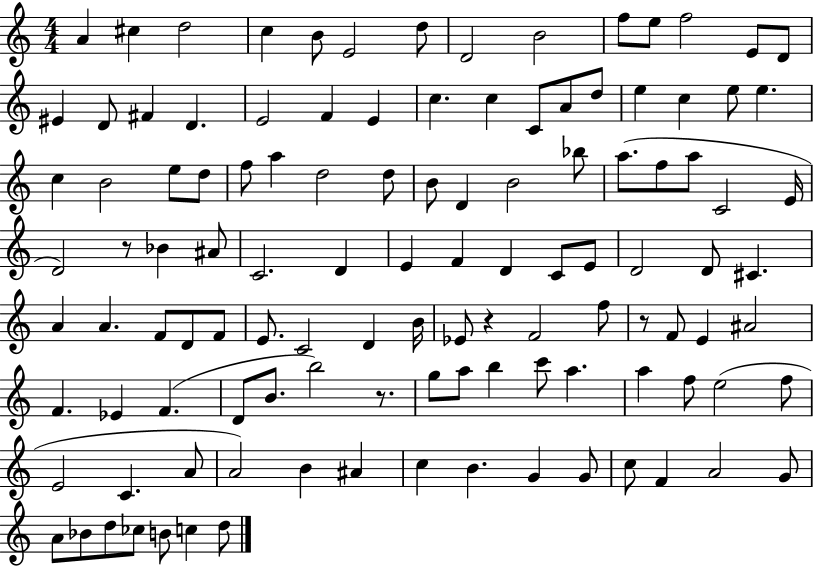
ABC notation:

X:1
T:
M:4/4
L:1/8
K:C
A2 ^c2 d4 | c2 B E4 d | D4 B4 | f e f4 E D |
^E2 D ^F2 D3 | E4 F2 E2 | c3 c2 C A d | e2 c2 e e3 |
c2 B4 e d | f a2 d4 d | B D2 B4 _b | (a3/2 f a C4 E/2 |
D4) z _B2 ^A | C6 D2 | E2 F2 D2 C E | D4 D ^C3 |
A2 A3 F D F | E3/2 C4 D2 B/2 | _E z2 F4 f | z F E2 ^A4 |
F3 _E2 (F3 | D B3/2 b4) z3/2 | g a b2 c' a3 | a2 f (e4 f |
E4 C3 A | A4) B2 ^A2 | c2 B3 G2 G | c F2 A4 G |
A _B d _c =B =c2 d |]